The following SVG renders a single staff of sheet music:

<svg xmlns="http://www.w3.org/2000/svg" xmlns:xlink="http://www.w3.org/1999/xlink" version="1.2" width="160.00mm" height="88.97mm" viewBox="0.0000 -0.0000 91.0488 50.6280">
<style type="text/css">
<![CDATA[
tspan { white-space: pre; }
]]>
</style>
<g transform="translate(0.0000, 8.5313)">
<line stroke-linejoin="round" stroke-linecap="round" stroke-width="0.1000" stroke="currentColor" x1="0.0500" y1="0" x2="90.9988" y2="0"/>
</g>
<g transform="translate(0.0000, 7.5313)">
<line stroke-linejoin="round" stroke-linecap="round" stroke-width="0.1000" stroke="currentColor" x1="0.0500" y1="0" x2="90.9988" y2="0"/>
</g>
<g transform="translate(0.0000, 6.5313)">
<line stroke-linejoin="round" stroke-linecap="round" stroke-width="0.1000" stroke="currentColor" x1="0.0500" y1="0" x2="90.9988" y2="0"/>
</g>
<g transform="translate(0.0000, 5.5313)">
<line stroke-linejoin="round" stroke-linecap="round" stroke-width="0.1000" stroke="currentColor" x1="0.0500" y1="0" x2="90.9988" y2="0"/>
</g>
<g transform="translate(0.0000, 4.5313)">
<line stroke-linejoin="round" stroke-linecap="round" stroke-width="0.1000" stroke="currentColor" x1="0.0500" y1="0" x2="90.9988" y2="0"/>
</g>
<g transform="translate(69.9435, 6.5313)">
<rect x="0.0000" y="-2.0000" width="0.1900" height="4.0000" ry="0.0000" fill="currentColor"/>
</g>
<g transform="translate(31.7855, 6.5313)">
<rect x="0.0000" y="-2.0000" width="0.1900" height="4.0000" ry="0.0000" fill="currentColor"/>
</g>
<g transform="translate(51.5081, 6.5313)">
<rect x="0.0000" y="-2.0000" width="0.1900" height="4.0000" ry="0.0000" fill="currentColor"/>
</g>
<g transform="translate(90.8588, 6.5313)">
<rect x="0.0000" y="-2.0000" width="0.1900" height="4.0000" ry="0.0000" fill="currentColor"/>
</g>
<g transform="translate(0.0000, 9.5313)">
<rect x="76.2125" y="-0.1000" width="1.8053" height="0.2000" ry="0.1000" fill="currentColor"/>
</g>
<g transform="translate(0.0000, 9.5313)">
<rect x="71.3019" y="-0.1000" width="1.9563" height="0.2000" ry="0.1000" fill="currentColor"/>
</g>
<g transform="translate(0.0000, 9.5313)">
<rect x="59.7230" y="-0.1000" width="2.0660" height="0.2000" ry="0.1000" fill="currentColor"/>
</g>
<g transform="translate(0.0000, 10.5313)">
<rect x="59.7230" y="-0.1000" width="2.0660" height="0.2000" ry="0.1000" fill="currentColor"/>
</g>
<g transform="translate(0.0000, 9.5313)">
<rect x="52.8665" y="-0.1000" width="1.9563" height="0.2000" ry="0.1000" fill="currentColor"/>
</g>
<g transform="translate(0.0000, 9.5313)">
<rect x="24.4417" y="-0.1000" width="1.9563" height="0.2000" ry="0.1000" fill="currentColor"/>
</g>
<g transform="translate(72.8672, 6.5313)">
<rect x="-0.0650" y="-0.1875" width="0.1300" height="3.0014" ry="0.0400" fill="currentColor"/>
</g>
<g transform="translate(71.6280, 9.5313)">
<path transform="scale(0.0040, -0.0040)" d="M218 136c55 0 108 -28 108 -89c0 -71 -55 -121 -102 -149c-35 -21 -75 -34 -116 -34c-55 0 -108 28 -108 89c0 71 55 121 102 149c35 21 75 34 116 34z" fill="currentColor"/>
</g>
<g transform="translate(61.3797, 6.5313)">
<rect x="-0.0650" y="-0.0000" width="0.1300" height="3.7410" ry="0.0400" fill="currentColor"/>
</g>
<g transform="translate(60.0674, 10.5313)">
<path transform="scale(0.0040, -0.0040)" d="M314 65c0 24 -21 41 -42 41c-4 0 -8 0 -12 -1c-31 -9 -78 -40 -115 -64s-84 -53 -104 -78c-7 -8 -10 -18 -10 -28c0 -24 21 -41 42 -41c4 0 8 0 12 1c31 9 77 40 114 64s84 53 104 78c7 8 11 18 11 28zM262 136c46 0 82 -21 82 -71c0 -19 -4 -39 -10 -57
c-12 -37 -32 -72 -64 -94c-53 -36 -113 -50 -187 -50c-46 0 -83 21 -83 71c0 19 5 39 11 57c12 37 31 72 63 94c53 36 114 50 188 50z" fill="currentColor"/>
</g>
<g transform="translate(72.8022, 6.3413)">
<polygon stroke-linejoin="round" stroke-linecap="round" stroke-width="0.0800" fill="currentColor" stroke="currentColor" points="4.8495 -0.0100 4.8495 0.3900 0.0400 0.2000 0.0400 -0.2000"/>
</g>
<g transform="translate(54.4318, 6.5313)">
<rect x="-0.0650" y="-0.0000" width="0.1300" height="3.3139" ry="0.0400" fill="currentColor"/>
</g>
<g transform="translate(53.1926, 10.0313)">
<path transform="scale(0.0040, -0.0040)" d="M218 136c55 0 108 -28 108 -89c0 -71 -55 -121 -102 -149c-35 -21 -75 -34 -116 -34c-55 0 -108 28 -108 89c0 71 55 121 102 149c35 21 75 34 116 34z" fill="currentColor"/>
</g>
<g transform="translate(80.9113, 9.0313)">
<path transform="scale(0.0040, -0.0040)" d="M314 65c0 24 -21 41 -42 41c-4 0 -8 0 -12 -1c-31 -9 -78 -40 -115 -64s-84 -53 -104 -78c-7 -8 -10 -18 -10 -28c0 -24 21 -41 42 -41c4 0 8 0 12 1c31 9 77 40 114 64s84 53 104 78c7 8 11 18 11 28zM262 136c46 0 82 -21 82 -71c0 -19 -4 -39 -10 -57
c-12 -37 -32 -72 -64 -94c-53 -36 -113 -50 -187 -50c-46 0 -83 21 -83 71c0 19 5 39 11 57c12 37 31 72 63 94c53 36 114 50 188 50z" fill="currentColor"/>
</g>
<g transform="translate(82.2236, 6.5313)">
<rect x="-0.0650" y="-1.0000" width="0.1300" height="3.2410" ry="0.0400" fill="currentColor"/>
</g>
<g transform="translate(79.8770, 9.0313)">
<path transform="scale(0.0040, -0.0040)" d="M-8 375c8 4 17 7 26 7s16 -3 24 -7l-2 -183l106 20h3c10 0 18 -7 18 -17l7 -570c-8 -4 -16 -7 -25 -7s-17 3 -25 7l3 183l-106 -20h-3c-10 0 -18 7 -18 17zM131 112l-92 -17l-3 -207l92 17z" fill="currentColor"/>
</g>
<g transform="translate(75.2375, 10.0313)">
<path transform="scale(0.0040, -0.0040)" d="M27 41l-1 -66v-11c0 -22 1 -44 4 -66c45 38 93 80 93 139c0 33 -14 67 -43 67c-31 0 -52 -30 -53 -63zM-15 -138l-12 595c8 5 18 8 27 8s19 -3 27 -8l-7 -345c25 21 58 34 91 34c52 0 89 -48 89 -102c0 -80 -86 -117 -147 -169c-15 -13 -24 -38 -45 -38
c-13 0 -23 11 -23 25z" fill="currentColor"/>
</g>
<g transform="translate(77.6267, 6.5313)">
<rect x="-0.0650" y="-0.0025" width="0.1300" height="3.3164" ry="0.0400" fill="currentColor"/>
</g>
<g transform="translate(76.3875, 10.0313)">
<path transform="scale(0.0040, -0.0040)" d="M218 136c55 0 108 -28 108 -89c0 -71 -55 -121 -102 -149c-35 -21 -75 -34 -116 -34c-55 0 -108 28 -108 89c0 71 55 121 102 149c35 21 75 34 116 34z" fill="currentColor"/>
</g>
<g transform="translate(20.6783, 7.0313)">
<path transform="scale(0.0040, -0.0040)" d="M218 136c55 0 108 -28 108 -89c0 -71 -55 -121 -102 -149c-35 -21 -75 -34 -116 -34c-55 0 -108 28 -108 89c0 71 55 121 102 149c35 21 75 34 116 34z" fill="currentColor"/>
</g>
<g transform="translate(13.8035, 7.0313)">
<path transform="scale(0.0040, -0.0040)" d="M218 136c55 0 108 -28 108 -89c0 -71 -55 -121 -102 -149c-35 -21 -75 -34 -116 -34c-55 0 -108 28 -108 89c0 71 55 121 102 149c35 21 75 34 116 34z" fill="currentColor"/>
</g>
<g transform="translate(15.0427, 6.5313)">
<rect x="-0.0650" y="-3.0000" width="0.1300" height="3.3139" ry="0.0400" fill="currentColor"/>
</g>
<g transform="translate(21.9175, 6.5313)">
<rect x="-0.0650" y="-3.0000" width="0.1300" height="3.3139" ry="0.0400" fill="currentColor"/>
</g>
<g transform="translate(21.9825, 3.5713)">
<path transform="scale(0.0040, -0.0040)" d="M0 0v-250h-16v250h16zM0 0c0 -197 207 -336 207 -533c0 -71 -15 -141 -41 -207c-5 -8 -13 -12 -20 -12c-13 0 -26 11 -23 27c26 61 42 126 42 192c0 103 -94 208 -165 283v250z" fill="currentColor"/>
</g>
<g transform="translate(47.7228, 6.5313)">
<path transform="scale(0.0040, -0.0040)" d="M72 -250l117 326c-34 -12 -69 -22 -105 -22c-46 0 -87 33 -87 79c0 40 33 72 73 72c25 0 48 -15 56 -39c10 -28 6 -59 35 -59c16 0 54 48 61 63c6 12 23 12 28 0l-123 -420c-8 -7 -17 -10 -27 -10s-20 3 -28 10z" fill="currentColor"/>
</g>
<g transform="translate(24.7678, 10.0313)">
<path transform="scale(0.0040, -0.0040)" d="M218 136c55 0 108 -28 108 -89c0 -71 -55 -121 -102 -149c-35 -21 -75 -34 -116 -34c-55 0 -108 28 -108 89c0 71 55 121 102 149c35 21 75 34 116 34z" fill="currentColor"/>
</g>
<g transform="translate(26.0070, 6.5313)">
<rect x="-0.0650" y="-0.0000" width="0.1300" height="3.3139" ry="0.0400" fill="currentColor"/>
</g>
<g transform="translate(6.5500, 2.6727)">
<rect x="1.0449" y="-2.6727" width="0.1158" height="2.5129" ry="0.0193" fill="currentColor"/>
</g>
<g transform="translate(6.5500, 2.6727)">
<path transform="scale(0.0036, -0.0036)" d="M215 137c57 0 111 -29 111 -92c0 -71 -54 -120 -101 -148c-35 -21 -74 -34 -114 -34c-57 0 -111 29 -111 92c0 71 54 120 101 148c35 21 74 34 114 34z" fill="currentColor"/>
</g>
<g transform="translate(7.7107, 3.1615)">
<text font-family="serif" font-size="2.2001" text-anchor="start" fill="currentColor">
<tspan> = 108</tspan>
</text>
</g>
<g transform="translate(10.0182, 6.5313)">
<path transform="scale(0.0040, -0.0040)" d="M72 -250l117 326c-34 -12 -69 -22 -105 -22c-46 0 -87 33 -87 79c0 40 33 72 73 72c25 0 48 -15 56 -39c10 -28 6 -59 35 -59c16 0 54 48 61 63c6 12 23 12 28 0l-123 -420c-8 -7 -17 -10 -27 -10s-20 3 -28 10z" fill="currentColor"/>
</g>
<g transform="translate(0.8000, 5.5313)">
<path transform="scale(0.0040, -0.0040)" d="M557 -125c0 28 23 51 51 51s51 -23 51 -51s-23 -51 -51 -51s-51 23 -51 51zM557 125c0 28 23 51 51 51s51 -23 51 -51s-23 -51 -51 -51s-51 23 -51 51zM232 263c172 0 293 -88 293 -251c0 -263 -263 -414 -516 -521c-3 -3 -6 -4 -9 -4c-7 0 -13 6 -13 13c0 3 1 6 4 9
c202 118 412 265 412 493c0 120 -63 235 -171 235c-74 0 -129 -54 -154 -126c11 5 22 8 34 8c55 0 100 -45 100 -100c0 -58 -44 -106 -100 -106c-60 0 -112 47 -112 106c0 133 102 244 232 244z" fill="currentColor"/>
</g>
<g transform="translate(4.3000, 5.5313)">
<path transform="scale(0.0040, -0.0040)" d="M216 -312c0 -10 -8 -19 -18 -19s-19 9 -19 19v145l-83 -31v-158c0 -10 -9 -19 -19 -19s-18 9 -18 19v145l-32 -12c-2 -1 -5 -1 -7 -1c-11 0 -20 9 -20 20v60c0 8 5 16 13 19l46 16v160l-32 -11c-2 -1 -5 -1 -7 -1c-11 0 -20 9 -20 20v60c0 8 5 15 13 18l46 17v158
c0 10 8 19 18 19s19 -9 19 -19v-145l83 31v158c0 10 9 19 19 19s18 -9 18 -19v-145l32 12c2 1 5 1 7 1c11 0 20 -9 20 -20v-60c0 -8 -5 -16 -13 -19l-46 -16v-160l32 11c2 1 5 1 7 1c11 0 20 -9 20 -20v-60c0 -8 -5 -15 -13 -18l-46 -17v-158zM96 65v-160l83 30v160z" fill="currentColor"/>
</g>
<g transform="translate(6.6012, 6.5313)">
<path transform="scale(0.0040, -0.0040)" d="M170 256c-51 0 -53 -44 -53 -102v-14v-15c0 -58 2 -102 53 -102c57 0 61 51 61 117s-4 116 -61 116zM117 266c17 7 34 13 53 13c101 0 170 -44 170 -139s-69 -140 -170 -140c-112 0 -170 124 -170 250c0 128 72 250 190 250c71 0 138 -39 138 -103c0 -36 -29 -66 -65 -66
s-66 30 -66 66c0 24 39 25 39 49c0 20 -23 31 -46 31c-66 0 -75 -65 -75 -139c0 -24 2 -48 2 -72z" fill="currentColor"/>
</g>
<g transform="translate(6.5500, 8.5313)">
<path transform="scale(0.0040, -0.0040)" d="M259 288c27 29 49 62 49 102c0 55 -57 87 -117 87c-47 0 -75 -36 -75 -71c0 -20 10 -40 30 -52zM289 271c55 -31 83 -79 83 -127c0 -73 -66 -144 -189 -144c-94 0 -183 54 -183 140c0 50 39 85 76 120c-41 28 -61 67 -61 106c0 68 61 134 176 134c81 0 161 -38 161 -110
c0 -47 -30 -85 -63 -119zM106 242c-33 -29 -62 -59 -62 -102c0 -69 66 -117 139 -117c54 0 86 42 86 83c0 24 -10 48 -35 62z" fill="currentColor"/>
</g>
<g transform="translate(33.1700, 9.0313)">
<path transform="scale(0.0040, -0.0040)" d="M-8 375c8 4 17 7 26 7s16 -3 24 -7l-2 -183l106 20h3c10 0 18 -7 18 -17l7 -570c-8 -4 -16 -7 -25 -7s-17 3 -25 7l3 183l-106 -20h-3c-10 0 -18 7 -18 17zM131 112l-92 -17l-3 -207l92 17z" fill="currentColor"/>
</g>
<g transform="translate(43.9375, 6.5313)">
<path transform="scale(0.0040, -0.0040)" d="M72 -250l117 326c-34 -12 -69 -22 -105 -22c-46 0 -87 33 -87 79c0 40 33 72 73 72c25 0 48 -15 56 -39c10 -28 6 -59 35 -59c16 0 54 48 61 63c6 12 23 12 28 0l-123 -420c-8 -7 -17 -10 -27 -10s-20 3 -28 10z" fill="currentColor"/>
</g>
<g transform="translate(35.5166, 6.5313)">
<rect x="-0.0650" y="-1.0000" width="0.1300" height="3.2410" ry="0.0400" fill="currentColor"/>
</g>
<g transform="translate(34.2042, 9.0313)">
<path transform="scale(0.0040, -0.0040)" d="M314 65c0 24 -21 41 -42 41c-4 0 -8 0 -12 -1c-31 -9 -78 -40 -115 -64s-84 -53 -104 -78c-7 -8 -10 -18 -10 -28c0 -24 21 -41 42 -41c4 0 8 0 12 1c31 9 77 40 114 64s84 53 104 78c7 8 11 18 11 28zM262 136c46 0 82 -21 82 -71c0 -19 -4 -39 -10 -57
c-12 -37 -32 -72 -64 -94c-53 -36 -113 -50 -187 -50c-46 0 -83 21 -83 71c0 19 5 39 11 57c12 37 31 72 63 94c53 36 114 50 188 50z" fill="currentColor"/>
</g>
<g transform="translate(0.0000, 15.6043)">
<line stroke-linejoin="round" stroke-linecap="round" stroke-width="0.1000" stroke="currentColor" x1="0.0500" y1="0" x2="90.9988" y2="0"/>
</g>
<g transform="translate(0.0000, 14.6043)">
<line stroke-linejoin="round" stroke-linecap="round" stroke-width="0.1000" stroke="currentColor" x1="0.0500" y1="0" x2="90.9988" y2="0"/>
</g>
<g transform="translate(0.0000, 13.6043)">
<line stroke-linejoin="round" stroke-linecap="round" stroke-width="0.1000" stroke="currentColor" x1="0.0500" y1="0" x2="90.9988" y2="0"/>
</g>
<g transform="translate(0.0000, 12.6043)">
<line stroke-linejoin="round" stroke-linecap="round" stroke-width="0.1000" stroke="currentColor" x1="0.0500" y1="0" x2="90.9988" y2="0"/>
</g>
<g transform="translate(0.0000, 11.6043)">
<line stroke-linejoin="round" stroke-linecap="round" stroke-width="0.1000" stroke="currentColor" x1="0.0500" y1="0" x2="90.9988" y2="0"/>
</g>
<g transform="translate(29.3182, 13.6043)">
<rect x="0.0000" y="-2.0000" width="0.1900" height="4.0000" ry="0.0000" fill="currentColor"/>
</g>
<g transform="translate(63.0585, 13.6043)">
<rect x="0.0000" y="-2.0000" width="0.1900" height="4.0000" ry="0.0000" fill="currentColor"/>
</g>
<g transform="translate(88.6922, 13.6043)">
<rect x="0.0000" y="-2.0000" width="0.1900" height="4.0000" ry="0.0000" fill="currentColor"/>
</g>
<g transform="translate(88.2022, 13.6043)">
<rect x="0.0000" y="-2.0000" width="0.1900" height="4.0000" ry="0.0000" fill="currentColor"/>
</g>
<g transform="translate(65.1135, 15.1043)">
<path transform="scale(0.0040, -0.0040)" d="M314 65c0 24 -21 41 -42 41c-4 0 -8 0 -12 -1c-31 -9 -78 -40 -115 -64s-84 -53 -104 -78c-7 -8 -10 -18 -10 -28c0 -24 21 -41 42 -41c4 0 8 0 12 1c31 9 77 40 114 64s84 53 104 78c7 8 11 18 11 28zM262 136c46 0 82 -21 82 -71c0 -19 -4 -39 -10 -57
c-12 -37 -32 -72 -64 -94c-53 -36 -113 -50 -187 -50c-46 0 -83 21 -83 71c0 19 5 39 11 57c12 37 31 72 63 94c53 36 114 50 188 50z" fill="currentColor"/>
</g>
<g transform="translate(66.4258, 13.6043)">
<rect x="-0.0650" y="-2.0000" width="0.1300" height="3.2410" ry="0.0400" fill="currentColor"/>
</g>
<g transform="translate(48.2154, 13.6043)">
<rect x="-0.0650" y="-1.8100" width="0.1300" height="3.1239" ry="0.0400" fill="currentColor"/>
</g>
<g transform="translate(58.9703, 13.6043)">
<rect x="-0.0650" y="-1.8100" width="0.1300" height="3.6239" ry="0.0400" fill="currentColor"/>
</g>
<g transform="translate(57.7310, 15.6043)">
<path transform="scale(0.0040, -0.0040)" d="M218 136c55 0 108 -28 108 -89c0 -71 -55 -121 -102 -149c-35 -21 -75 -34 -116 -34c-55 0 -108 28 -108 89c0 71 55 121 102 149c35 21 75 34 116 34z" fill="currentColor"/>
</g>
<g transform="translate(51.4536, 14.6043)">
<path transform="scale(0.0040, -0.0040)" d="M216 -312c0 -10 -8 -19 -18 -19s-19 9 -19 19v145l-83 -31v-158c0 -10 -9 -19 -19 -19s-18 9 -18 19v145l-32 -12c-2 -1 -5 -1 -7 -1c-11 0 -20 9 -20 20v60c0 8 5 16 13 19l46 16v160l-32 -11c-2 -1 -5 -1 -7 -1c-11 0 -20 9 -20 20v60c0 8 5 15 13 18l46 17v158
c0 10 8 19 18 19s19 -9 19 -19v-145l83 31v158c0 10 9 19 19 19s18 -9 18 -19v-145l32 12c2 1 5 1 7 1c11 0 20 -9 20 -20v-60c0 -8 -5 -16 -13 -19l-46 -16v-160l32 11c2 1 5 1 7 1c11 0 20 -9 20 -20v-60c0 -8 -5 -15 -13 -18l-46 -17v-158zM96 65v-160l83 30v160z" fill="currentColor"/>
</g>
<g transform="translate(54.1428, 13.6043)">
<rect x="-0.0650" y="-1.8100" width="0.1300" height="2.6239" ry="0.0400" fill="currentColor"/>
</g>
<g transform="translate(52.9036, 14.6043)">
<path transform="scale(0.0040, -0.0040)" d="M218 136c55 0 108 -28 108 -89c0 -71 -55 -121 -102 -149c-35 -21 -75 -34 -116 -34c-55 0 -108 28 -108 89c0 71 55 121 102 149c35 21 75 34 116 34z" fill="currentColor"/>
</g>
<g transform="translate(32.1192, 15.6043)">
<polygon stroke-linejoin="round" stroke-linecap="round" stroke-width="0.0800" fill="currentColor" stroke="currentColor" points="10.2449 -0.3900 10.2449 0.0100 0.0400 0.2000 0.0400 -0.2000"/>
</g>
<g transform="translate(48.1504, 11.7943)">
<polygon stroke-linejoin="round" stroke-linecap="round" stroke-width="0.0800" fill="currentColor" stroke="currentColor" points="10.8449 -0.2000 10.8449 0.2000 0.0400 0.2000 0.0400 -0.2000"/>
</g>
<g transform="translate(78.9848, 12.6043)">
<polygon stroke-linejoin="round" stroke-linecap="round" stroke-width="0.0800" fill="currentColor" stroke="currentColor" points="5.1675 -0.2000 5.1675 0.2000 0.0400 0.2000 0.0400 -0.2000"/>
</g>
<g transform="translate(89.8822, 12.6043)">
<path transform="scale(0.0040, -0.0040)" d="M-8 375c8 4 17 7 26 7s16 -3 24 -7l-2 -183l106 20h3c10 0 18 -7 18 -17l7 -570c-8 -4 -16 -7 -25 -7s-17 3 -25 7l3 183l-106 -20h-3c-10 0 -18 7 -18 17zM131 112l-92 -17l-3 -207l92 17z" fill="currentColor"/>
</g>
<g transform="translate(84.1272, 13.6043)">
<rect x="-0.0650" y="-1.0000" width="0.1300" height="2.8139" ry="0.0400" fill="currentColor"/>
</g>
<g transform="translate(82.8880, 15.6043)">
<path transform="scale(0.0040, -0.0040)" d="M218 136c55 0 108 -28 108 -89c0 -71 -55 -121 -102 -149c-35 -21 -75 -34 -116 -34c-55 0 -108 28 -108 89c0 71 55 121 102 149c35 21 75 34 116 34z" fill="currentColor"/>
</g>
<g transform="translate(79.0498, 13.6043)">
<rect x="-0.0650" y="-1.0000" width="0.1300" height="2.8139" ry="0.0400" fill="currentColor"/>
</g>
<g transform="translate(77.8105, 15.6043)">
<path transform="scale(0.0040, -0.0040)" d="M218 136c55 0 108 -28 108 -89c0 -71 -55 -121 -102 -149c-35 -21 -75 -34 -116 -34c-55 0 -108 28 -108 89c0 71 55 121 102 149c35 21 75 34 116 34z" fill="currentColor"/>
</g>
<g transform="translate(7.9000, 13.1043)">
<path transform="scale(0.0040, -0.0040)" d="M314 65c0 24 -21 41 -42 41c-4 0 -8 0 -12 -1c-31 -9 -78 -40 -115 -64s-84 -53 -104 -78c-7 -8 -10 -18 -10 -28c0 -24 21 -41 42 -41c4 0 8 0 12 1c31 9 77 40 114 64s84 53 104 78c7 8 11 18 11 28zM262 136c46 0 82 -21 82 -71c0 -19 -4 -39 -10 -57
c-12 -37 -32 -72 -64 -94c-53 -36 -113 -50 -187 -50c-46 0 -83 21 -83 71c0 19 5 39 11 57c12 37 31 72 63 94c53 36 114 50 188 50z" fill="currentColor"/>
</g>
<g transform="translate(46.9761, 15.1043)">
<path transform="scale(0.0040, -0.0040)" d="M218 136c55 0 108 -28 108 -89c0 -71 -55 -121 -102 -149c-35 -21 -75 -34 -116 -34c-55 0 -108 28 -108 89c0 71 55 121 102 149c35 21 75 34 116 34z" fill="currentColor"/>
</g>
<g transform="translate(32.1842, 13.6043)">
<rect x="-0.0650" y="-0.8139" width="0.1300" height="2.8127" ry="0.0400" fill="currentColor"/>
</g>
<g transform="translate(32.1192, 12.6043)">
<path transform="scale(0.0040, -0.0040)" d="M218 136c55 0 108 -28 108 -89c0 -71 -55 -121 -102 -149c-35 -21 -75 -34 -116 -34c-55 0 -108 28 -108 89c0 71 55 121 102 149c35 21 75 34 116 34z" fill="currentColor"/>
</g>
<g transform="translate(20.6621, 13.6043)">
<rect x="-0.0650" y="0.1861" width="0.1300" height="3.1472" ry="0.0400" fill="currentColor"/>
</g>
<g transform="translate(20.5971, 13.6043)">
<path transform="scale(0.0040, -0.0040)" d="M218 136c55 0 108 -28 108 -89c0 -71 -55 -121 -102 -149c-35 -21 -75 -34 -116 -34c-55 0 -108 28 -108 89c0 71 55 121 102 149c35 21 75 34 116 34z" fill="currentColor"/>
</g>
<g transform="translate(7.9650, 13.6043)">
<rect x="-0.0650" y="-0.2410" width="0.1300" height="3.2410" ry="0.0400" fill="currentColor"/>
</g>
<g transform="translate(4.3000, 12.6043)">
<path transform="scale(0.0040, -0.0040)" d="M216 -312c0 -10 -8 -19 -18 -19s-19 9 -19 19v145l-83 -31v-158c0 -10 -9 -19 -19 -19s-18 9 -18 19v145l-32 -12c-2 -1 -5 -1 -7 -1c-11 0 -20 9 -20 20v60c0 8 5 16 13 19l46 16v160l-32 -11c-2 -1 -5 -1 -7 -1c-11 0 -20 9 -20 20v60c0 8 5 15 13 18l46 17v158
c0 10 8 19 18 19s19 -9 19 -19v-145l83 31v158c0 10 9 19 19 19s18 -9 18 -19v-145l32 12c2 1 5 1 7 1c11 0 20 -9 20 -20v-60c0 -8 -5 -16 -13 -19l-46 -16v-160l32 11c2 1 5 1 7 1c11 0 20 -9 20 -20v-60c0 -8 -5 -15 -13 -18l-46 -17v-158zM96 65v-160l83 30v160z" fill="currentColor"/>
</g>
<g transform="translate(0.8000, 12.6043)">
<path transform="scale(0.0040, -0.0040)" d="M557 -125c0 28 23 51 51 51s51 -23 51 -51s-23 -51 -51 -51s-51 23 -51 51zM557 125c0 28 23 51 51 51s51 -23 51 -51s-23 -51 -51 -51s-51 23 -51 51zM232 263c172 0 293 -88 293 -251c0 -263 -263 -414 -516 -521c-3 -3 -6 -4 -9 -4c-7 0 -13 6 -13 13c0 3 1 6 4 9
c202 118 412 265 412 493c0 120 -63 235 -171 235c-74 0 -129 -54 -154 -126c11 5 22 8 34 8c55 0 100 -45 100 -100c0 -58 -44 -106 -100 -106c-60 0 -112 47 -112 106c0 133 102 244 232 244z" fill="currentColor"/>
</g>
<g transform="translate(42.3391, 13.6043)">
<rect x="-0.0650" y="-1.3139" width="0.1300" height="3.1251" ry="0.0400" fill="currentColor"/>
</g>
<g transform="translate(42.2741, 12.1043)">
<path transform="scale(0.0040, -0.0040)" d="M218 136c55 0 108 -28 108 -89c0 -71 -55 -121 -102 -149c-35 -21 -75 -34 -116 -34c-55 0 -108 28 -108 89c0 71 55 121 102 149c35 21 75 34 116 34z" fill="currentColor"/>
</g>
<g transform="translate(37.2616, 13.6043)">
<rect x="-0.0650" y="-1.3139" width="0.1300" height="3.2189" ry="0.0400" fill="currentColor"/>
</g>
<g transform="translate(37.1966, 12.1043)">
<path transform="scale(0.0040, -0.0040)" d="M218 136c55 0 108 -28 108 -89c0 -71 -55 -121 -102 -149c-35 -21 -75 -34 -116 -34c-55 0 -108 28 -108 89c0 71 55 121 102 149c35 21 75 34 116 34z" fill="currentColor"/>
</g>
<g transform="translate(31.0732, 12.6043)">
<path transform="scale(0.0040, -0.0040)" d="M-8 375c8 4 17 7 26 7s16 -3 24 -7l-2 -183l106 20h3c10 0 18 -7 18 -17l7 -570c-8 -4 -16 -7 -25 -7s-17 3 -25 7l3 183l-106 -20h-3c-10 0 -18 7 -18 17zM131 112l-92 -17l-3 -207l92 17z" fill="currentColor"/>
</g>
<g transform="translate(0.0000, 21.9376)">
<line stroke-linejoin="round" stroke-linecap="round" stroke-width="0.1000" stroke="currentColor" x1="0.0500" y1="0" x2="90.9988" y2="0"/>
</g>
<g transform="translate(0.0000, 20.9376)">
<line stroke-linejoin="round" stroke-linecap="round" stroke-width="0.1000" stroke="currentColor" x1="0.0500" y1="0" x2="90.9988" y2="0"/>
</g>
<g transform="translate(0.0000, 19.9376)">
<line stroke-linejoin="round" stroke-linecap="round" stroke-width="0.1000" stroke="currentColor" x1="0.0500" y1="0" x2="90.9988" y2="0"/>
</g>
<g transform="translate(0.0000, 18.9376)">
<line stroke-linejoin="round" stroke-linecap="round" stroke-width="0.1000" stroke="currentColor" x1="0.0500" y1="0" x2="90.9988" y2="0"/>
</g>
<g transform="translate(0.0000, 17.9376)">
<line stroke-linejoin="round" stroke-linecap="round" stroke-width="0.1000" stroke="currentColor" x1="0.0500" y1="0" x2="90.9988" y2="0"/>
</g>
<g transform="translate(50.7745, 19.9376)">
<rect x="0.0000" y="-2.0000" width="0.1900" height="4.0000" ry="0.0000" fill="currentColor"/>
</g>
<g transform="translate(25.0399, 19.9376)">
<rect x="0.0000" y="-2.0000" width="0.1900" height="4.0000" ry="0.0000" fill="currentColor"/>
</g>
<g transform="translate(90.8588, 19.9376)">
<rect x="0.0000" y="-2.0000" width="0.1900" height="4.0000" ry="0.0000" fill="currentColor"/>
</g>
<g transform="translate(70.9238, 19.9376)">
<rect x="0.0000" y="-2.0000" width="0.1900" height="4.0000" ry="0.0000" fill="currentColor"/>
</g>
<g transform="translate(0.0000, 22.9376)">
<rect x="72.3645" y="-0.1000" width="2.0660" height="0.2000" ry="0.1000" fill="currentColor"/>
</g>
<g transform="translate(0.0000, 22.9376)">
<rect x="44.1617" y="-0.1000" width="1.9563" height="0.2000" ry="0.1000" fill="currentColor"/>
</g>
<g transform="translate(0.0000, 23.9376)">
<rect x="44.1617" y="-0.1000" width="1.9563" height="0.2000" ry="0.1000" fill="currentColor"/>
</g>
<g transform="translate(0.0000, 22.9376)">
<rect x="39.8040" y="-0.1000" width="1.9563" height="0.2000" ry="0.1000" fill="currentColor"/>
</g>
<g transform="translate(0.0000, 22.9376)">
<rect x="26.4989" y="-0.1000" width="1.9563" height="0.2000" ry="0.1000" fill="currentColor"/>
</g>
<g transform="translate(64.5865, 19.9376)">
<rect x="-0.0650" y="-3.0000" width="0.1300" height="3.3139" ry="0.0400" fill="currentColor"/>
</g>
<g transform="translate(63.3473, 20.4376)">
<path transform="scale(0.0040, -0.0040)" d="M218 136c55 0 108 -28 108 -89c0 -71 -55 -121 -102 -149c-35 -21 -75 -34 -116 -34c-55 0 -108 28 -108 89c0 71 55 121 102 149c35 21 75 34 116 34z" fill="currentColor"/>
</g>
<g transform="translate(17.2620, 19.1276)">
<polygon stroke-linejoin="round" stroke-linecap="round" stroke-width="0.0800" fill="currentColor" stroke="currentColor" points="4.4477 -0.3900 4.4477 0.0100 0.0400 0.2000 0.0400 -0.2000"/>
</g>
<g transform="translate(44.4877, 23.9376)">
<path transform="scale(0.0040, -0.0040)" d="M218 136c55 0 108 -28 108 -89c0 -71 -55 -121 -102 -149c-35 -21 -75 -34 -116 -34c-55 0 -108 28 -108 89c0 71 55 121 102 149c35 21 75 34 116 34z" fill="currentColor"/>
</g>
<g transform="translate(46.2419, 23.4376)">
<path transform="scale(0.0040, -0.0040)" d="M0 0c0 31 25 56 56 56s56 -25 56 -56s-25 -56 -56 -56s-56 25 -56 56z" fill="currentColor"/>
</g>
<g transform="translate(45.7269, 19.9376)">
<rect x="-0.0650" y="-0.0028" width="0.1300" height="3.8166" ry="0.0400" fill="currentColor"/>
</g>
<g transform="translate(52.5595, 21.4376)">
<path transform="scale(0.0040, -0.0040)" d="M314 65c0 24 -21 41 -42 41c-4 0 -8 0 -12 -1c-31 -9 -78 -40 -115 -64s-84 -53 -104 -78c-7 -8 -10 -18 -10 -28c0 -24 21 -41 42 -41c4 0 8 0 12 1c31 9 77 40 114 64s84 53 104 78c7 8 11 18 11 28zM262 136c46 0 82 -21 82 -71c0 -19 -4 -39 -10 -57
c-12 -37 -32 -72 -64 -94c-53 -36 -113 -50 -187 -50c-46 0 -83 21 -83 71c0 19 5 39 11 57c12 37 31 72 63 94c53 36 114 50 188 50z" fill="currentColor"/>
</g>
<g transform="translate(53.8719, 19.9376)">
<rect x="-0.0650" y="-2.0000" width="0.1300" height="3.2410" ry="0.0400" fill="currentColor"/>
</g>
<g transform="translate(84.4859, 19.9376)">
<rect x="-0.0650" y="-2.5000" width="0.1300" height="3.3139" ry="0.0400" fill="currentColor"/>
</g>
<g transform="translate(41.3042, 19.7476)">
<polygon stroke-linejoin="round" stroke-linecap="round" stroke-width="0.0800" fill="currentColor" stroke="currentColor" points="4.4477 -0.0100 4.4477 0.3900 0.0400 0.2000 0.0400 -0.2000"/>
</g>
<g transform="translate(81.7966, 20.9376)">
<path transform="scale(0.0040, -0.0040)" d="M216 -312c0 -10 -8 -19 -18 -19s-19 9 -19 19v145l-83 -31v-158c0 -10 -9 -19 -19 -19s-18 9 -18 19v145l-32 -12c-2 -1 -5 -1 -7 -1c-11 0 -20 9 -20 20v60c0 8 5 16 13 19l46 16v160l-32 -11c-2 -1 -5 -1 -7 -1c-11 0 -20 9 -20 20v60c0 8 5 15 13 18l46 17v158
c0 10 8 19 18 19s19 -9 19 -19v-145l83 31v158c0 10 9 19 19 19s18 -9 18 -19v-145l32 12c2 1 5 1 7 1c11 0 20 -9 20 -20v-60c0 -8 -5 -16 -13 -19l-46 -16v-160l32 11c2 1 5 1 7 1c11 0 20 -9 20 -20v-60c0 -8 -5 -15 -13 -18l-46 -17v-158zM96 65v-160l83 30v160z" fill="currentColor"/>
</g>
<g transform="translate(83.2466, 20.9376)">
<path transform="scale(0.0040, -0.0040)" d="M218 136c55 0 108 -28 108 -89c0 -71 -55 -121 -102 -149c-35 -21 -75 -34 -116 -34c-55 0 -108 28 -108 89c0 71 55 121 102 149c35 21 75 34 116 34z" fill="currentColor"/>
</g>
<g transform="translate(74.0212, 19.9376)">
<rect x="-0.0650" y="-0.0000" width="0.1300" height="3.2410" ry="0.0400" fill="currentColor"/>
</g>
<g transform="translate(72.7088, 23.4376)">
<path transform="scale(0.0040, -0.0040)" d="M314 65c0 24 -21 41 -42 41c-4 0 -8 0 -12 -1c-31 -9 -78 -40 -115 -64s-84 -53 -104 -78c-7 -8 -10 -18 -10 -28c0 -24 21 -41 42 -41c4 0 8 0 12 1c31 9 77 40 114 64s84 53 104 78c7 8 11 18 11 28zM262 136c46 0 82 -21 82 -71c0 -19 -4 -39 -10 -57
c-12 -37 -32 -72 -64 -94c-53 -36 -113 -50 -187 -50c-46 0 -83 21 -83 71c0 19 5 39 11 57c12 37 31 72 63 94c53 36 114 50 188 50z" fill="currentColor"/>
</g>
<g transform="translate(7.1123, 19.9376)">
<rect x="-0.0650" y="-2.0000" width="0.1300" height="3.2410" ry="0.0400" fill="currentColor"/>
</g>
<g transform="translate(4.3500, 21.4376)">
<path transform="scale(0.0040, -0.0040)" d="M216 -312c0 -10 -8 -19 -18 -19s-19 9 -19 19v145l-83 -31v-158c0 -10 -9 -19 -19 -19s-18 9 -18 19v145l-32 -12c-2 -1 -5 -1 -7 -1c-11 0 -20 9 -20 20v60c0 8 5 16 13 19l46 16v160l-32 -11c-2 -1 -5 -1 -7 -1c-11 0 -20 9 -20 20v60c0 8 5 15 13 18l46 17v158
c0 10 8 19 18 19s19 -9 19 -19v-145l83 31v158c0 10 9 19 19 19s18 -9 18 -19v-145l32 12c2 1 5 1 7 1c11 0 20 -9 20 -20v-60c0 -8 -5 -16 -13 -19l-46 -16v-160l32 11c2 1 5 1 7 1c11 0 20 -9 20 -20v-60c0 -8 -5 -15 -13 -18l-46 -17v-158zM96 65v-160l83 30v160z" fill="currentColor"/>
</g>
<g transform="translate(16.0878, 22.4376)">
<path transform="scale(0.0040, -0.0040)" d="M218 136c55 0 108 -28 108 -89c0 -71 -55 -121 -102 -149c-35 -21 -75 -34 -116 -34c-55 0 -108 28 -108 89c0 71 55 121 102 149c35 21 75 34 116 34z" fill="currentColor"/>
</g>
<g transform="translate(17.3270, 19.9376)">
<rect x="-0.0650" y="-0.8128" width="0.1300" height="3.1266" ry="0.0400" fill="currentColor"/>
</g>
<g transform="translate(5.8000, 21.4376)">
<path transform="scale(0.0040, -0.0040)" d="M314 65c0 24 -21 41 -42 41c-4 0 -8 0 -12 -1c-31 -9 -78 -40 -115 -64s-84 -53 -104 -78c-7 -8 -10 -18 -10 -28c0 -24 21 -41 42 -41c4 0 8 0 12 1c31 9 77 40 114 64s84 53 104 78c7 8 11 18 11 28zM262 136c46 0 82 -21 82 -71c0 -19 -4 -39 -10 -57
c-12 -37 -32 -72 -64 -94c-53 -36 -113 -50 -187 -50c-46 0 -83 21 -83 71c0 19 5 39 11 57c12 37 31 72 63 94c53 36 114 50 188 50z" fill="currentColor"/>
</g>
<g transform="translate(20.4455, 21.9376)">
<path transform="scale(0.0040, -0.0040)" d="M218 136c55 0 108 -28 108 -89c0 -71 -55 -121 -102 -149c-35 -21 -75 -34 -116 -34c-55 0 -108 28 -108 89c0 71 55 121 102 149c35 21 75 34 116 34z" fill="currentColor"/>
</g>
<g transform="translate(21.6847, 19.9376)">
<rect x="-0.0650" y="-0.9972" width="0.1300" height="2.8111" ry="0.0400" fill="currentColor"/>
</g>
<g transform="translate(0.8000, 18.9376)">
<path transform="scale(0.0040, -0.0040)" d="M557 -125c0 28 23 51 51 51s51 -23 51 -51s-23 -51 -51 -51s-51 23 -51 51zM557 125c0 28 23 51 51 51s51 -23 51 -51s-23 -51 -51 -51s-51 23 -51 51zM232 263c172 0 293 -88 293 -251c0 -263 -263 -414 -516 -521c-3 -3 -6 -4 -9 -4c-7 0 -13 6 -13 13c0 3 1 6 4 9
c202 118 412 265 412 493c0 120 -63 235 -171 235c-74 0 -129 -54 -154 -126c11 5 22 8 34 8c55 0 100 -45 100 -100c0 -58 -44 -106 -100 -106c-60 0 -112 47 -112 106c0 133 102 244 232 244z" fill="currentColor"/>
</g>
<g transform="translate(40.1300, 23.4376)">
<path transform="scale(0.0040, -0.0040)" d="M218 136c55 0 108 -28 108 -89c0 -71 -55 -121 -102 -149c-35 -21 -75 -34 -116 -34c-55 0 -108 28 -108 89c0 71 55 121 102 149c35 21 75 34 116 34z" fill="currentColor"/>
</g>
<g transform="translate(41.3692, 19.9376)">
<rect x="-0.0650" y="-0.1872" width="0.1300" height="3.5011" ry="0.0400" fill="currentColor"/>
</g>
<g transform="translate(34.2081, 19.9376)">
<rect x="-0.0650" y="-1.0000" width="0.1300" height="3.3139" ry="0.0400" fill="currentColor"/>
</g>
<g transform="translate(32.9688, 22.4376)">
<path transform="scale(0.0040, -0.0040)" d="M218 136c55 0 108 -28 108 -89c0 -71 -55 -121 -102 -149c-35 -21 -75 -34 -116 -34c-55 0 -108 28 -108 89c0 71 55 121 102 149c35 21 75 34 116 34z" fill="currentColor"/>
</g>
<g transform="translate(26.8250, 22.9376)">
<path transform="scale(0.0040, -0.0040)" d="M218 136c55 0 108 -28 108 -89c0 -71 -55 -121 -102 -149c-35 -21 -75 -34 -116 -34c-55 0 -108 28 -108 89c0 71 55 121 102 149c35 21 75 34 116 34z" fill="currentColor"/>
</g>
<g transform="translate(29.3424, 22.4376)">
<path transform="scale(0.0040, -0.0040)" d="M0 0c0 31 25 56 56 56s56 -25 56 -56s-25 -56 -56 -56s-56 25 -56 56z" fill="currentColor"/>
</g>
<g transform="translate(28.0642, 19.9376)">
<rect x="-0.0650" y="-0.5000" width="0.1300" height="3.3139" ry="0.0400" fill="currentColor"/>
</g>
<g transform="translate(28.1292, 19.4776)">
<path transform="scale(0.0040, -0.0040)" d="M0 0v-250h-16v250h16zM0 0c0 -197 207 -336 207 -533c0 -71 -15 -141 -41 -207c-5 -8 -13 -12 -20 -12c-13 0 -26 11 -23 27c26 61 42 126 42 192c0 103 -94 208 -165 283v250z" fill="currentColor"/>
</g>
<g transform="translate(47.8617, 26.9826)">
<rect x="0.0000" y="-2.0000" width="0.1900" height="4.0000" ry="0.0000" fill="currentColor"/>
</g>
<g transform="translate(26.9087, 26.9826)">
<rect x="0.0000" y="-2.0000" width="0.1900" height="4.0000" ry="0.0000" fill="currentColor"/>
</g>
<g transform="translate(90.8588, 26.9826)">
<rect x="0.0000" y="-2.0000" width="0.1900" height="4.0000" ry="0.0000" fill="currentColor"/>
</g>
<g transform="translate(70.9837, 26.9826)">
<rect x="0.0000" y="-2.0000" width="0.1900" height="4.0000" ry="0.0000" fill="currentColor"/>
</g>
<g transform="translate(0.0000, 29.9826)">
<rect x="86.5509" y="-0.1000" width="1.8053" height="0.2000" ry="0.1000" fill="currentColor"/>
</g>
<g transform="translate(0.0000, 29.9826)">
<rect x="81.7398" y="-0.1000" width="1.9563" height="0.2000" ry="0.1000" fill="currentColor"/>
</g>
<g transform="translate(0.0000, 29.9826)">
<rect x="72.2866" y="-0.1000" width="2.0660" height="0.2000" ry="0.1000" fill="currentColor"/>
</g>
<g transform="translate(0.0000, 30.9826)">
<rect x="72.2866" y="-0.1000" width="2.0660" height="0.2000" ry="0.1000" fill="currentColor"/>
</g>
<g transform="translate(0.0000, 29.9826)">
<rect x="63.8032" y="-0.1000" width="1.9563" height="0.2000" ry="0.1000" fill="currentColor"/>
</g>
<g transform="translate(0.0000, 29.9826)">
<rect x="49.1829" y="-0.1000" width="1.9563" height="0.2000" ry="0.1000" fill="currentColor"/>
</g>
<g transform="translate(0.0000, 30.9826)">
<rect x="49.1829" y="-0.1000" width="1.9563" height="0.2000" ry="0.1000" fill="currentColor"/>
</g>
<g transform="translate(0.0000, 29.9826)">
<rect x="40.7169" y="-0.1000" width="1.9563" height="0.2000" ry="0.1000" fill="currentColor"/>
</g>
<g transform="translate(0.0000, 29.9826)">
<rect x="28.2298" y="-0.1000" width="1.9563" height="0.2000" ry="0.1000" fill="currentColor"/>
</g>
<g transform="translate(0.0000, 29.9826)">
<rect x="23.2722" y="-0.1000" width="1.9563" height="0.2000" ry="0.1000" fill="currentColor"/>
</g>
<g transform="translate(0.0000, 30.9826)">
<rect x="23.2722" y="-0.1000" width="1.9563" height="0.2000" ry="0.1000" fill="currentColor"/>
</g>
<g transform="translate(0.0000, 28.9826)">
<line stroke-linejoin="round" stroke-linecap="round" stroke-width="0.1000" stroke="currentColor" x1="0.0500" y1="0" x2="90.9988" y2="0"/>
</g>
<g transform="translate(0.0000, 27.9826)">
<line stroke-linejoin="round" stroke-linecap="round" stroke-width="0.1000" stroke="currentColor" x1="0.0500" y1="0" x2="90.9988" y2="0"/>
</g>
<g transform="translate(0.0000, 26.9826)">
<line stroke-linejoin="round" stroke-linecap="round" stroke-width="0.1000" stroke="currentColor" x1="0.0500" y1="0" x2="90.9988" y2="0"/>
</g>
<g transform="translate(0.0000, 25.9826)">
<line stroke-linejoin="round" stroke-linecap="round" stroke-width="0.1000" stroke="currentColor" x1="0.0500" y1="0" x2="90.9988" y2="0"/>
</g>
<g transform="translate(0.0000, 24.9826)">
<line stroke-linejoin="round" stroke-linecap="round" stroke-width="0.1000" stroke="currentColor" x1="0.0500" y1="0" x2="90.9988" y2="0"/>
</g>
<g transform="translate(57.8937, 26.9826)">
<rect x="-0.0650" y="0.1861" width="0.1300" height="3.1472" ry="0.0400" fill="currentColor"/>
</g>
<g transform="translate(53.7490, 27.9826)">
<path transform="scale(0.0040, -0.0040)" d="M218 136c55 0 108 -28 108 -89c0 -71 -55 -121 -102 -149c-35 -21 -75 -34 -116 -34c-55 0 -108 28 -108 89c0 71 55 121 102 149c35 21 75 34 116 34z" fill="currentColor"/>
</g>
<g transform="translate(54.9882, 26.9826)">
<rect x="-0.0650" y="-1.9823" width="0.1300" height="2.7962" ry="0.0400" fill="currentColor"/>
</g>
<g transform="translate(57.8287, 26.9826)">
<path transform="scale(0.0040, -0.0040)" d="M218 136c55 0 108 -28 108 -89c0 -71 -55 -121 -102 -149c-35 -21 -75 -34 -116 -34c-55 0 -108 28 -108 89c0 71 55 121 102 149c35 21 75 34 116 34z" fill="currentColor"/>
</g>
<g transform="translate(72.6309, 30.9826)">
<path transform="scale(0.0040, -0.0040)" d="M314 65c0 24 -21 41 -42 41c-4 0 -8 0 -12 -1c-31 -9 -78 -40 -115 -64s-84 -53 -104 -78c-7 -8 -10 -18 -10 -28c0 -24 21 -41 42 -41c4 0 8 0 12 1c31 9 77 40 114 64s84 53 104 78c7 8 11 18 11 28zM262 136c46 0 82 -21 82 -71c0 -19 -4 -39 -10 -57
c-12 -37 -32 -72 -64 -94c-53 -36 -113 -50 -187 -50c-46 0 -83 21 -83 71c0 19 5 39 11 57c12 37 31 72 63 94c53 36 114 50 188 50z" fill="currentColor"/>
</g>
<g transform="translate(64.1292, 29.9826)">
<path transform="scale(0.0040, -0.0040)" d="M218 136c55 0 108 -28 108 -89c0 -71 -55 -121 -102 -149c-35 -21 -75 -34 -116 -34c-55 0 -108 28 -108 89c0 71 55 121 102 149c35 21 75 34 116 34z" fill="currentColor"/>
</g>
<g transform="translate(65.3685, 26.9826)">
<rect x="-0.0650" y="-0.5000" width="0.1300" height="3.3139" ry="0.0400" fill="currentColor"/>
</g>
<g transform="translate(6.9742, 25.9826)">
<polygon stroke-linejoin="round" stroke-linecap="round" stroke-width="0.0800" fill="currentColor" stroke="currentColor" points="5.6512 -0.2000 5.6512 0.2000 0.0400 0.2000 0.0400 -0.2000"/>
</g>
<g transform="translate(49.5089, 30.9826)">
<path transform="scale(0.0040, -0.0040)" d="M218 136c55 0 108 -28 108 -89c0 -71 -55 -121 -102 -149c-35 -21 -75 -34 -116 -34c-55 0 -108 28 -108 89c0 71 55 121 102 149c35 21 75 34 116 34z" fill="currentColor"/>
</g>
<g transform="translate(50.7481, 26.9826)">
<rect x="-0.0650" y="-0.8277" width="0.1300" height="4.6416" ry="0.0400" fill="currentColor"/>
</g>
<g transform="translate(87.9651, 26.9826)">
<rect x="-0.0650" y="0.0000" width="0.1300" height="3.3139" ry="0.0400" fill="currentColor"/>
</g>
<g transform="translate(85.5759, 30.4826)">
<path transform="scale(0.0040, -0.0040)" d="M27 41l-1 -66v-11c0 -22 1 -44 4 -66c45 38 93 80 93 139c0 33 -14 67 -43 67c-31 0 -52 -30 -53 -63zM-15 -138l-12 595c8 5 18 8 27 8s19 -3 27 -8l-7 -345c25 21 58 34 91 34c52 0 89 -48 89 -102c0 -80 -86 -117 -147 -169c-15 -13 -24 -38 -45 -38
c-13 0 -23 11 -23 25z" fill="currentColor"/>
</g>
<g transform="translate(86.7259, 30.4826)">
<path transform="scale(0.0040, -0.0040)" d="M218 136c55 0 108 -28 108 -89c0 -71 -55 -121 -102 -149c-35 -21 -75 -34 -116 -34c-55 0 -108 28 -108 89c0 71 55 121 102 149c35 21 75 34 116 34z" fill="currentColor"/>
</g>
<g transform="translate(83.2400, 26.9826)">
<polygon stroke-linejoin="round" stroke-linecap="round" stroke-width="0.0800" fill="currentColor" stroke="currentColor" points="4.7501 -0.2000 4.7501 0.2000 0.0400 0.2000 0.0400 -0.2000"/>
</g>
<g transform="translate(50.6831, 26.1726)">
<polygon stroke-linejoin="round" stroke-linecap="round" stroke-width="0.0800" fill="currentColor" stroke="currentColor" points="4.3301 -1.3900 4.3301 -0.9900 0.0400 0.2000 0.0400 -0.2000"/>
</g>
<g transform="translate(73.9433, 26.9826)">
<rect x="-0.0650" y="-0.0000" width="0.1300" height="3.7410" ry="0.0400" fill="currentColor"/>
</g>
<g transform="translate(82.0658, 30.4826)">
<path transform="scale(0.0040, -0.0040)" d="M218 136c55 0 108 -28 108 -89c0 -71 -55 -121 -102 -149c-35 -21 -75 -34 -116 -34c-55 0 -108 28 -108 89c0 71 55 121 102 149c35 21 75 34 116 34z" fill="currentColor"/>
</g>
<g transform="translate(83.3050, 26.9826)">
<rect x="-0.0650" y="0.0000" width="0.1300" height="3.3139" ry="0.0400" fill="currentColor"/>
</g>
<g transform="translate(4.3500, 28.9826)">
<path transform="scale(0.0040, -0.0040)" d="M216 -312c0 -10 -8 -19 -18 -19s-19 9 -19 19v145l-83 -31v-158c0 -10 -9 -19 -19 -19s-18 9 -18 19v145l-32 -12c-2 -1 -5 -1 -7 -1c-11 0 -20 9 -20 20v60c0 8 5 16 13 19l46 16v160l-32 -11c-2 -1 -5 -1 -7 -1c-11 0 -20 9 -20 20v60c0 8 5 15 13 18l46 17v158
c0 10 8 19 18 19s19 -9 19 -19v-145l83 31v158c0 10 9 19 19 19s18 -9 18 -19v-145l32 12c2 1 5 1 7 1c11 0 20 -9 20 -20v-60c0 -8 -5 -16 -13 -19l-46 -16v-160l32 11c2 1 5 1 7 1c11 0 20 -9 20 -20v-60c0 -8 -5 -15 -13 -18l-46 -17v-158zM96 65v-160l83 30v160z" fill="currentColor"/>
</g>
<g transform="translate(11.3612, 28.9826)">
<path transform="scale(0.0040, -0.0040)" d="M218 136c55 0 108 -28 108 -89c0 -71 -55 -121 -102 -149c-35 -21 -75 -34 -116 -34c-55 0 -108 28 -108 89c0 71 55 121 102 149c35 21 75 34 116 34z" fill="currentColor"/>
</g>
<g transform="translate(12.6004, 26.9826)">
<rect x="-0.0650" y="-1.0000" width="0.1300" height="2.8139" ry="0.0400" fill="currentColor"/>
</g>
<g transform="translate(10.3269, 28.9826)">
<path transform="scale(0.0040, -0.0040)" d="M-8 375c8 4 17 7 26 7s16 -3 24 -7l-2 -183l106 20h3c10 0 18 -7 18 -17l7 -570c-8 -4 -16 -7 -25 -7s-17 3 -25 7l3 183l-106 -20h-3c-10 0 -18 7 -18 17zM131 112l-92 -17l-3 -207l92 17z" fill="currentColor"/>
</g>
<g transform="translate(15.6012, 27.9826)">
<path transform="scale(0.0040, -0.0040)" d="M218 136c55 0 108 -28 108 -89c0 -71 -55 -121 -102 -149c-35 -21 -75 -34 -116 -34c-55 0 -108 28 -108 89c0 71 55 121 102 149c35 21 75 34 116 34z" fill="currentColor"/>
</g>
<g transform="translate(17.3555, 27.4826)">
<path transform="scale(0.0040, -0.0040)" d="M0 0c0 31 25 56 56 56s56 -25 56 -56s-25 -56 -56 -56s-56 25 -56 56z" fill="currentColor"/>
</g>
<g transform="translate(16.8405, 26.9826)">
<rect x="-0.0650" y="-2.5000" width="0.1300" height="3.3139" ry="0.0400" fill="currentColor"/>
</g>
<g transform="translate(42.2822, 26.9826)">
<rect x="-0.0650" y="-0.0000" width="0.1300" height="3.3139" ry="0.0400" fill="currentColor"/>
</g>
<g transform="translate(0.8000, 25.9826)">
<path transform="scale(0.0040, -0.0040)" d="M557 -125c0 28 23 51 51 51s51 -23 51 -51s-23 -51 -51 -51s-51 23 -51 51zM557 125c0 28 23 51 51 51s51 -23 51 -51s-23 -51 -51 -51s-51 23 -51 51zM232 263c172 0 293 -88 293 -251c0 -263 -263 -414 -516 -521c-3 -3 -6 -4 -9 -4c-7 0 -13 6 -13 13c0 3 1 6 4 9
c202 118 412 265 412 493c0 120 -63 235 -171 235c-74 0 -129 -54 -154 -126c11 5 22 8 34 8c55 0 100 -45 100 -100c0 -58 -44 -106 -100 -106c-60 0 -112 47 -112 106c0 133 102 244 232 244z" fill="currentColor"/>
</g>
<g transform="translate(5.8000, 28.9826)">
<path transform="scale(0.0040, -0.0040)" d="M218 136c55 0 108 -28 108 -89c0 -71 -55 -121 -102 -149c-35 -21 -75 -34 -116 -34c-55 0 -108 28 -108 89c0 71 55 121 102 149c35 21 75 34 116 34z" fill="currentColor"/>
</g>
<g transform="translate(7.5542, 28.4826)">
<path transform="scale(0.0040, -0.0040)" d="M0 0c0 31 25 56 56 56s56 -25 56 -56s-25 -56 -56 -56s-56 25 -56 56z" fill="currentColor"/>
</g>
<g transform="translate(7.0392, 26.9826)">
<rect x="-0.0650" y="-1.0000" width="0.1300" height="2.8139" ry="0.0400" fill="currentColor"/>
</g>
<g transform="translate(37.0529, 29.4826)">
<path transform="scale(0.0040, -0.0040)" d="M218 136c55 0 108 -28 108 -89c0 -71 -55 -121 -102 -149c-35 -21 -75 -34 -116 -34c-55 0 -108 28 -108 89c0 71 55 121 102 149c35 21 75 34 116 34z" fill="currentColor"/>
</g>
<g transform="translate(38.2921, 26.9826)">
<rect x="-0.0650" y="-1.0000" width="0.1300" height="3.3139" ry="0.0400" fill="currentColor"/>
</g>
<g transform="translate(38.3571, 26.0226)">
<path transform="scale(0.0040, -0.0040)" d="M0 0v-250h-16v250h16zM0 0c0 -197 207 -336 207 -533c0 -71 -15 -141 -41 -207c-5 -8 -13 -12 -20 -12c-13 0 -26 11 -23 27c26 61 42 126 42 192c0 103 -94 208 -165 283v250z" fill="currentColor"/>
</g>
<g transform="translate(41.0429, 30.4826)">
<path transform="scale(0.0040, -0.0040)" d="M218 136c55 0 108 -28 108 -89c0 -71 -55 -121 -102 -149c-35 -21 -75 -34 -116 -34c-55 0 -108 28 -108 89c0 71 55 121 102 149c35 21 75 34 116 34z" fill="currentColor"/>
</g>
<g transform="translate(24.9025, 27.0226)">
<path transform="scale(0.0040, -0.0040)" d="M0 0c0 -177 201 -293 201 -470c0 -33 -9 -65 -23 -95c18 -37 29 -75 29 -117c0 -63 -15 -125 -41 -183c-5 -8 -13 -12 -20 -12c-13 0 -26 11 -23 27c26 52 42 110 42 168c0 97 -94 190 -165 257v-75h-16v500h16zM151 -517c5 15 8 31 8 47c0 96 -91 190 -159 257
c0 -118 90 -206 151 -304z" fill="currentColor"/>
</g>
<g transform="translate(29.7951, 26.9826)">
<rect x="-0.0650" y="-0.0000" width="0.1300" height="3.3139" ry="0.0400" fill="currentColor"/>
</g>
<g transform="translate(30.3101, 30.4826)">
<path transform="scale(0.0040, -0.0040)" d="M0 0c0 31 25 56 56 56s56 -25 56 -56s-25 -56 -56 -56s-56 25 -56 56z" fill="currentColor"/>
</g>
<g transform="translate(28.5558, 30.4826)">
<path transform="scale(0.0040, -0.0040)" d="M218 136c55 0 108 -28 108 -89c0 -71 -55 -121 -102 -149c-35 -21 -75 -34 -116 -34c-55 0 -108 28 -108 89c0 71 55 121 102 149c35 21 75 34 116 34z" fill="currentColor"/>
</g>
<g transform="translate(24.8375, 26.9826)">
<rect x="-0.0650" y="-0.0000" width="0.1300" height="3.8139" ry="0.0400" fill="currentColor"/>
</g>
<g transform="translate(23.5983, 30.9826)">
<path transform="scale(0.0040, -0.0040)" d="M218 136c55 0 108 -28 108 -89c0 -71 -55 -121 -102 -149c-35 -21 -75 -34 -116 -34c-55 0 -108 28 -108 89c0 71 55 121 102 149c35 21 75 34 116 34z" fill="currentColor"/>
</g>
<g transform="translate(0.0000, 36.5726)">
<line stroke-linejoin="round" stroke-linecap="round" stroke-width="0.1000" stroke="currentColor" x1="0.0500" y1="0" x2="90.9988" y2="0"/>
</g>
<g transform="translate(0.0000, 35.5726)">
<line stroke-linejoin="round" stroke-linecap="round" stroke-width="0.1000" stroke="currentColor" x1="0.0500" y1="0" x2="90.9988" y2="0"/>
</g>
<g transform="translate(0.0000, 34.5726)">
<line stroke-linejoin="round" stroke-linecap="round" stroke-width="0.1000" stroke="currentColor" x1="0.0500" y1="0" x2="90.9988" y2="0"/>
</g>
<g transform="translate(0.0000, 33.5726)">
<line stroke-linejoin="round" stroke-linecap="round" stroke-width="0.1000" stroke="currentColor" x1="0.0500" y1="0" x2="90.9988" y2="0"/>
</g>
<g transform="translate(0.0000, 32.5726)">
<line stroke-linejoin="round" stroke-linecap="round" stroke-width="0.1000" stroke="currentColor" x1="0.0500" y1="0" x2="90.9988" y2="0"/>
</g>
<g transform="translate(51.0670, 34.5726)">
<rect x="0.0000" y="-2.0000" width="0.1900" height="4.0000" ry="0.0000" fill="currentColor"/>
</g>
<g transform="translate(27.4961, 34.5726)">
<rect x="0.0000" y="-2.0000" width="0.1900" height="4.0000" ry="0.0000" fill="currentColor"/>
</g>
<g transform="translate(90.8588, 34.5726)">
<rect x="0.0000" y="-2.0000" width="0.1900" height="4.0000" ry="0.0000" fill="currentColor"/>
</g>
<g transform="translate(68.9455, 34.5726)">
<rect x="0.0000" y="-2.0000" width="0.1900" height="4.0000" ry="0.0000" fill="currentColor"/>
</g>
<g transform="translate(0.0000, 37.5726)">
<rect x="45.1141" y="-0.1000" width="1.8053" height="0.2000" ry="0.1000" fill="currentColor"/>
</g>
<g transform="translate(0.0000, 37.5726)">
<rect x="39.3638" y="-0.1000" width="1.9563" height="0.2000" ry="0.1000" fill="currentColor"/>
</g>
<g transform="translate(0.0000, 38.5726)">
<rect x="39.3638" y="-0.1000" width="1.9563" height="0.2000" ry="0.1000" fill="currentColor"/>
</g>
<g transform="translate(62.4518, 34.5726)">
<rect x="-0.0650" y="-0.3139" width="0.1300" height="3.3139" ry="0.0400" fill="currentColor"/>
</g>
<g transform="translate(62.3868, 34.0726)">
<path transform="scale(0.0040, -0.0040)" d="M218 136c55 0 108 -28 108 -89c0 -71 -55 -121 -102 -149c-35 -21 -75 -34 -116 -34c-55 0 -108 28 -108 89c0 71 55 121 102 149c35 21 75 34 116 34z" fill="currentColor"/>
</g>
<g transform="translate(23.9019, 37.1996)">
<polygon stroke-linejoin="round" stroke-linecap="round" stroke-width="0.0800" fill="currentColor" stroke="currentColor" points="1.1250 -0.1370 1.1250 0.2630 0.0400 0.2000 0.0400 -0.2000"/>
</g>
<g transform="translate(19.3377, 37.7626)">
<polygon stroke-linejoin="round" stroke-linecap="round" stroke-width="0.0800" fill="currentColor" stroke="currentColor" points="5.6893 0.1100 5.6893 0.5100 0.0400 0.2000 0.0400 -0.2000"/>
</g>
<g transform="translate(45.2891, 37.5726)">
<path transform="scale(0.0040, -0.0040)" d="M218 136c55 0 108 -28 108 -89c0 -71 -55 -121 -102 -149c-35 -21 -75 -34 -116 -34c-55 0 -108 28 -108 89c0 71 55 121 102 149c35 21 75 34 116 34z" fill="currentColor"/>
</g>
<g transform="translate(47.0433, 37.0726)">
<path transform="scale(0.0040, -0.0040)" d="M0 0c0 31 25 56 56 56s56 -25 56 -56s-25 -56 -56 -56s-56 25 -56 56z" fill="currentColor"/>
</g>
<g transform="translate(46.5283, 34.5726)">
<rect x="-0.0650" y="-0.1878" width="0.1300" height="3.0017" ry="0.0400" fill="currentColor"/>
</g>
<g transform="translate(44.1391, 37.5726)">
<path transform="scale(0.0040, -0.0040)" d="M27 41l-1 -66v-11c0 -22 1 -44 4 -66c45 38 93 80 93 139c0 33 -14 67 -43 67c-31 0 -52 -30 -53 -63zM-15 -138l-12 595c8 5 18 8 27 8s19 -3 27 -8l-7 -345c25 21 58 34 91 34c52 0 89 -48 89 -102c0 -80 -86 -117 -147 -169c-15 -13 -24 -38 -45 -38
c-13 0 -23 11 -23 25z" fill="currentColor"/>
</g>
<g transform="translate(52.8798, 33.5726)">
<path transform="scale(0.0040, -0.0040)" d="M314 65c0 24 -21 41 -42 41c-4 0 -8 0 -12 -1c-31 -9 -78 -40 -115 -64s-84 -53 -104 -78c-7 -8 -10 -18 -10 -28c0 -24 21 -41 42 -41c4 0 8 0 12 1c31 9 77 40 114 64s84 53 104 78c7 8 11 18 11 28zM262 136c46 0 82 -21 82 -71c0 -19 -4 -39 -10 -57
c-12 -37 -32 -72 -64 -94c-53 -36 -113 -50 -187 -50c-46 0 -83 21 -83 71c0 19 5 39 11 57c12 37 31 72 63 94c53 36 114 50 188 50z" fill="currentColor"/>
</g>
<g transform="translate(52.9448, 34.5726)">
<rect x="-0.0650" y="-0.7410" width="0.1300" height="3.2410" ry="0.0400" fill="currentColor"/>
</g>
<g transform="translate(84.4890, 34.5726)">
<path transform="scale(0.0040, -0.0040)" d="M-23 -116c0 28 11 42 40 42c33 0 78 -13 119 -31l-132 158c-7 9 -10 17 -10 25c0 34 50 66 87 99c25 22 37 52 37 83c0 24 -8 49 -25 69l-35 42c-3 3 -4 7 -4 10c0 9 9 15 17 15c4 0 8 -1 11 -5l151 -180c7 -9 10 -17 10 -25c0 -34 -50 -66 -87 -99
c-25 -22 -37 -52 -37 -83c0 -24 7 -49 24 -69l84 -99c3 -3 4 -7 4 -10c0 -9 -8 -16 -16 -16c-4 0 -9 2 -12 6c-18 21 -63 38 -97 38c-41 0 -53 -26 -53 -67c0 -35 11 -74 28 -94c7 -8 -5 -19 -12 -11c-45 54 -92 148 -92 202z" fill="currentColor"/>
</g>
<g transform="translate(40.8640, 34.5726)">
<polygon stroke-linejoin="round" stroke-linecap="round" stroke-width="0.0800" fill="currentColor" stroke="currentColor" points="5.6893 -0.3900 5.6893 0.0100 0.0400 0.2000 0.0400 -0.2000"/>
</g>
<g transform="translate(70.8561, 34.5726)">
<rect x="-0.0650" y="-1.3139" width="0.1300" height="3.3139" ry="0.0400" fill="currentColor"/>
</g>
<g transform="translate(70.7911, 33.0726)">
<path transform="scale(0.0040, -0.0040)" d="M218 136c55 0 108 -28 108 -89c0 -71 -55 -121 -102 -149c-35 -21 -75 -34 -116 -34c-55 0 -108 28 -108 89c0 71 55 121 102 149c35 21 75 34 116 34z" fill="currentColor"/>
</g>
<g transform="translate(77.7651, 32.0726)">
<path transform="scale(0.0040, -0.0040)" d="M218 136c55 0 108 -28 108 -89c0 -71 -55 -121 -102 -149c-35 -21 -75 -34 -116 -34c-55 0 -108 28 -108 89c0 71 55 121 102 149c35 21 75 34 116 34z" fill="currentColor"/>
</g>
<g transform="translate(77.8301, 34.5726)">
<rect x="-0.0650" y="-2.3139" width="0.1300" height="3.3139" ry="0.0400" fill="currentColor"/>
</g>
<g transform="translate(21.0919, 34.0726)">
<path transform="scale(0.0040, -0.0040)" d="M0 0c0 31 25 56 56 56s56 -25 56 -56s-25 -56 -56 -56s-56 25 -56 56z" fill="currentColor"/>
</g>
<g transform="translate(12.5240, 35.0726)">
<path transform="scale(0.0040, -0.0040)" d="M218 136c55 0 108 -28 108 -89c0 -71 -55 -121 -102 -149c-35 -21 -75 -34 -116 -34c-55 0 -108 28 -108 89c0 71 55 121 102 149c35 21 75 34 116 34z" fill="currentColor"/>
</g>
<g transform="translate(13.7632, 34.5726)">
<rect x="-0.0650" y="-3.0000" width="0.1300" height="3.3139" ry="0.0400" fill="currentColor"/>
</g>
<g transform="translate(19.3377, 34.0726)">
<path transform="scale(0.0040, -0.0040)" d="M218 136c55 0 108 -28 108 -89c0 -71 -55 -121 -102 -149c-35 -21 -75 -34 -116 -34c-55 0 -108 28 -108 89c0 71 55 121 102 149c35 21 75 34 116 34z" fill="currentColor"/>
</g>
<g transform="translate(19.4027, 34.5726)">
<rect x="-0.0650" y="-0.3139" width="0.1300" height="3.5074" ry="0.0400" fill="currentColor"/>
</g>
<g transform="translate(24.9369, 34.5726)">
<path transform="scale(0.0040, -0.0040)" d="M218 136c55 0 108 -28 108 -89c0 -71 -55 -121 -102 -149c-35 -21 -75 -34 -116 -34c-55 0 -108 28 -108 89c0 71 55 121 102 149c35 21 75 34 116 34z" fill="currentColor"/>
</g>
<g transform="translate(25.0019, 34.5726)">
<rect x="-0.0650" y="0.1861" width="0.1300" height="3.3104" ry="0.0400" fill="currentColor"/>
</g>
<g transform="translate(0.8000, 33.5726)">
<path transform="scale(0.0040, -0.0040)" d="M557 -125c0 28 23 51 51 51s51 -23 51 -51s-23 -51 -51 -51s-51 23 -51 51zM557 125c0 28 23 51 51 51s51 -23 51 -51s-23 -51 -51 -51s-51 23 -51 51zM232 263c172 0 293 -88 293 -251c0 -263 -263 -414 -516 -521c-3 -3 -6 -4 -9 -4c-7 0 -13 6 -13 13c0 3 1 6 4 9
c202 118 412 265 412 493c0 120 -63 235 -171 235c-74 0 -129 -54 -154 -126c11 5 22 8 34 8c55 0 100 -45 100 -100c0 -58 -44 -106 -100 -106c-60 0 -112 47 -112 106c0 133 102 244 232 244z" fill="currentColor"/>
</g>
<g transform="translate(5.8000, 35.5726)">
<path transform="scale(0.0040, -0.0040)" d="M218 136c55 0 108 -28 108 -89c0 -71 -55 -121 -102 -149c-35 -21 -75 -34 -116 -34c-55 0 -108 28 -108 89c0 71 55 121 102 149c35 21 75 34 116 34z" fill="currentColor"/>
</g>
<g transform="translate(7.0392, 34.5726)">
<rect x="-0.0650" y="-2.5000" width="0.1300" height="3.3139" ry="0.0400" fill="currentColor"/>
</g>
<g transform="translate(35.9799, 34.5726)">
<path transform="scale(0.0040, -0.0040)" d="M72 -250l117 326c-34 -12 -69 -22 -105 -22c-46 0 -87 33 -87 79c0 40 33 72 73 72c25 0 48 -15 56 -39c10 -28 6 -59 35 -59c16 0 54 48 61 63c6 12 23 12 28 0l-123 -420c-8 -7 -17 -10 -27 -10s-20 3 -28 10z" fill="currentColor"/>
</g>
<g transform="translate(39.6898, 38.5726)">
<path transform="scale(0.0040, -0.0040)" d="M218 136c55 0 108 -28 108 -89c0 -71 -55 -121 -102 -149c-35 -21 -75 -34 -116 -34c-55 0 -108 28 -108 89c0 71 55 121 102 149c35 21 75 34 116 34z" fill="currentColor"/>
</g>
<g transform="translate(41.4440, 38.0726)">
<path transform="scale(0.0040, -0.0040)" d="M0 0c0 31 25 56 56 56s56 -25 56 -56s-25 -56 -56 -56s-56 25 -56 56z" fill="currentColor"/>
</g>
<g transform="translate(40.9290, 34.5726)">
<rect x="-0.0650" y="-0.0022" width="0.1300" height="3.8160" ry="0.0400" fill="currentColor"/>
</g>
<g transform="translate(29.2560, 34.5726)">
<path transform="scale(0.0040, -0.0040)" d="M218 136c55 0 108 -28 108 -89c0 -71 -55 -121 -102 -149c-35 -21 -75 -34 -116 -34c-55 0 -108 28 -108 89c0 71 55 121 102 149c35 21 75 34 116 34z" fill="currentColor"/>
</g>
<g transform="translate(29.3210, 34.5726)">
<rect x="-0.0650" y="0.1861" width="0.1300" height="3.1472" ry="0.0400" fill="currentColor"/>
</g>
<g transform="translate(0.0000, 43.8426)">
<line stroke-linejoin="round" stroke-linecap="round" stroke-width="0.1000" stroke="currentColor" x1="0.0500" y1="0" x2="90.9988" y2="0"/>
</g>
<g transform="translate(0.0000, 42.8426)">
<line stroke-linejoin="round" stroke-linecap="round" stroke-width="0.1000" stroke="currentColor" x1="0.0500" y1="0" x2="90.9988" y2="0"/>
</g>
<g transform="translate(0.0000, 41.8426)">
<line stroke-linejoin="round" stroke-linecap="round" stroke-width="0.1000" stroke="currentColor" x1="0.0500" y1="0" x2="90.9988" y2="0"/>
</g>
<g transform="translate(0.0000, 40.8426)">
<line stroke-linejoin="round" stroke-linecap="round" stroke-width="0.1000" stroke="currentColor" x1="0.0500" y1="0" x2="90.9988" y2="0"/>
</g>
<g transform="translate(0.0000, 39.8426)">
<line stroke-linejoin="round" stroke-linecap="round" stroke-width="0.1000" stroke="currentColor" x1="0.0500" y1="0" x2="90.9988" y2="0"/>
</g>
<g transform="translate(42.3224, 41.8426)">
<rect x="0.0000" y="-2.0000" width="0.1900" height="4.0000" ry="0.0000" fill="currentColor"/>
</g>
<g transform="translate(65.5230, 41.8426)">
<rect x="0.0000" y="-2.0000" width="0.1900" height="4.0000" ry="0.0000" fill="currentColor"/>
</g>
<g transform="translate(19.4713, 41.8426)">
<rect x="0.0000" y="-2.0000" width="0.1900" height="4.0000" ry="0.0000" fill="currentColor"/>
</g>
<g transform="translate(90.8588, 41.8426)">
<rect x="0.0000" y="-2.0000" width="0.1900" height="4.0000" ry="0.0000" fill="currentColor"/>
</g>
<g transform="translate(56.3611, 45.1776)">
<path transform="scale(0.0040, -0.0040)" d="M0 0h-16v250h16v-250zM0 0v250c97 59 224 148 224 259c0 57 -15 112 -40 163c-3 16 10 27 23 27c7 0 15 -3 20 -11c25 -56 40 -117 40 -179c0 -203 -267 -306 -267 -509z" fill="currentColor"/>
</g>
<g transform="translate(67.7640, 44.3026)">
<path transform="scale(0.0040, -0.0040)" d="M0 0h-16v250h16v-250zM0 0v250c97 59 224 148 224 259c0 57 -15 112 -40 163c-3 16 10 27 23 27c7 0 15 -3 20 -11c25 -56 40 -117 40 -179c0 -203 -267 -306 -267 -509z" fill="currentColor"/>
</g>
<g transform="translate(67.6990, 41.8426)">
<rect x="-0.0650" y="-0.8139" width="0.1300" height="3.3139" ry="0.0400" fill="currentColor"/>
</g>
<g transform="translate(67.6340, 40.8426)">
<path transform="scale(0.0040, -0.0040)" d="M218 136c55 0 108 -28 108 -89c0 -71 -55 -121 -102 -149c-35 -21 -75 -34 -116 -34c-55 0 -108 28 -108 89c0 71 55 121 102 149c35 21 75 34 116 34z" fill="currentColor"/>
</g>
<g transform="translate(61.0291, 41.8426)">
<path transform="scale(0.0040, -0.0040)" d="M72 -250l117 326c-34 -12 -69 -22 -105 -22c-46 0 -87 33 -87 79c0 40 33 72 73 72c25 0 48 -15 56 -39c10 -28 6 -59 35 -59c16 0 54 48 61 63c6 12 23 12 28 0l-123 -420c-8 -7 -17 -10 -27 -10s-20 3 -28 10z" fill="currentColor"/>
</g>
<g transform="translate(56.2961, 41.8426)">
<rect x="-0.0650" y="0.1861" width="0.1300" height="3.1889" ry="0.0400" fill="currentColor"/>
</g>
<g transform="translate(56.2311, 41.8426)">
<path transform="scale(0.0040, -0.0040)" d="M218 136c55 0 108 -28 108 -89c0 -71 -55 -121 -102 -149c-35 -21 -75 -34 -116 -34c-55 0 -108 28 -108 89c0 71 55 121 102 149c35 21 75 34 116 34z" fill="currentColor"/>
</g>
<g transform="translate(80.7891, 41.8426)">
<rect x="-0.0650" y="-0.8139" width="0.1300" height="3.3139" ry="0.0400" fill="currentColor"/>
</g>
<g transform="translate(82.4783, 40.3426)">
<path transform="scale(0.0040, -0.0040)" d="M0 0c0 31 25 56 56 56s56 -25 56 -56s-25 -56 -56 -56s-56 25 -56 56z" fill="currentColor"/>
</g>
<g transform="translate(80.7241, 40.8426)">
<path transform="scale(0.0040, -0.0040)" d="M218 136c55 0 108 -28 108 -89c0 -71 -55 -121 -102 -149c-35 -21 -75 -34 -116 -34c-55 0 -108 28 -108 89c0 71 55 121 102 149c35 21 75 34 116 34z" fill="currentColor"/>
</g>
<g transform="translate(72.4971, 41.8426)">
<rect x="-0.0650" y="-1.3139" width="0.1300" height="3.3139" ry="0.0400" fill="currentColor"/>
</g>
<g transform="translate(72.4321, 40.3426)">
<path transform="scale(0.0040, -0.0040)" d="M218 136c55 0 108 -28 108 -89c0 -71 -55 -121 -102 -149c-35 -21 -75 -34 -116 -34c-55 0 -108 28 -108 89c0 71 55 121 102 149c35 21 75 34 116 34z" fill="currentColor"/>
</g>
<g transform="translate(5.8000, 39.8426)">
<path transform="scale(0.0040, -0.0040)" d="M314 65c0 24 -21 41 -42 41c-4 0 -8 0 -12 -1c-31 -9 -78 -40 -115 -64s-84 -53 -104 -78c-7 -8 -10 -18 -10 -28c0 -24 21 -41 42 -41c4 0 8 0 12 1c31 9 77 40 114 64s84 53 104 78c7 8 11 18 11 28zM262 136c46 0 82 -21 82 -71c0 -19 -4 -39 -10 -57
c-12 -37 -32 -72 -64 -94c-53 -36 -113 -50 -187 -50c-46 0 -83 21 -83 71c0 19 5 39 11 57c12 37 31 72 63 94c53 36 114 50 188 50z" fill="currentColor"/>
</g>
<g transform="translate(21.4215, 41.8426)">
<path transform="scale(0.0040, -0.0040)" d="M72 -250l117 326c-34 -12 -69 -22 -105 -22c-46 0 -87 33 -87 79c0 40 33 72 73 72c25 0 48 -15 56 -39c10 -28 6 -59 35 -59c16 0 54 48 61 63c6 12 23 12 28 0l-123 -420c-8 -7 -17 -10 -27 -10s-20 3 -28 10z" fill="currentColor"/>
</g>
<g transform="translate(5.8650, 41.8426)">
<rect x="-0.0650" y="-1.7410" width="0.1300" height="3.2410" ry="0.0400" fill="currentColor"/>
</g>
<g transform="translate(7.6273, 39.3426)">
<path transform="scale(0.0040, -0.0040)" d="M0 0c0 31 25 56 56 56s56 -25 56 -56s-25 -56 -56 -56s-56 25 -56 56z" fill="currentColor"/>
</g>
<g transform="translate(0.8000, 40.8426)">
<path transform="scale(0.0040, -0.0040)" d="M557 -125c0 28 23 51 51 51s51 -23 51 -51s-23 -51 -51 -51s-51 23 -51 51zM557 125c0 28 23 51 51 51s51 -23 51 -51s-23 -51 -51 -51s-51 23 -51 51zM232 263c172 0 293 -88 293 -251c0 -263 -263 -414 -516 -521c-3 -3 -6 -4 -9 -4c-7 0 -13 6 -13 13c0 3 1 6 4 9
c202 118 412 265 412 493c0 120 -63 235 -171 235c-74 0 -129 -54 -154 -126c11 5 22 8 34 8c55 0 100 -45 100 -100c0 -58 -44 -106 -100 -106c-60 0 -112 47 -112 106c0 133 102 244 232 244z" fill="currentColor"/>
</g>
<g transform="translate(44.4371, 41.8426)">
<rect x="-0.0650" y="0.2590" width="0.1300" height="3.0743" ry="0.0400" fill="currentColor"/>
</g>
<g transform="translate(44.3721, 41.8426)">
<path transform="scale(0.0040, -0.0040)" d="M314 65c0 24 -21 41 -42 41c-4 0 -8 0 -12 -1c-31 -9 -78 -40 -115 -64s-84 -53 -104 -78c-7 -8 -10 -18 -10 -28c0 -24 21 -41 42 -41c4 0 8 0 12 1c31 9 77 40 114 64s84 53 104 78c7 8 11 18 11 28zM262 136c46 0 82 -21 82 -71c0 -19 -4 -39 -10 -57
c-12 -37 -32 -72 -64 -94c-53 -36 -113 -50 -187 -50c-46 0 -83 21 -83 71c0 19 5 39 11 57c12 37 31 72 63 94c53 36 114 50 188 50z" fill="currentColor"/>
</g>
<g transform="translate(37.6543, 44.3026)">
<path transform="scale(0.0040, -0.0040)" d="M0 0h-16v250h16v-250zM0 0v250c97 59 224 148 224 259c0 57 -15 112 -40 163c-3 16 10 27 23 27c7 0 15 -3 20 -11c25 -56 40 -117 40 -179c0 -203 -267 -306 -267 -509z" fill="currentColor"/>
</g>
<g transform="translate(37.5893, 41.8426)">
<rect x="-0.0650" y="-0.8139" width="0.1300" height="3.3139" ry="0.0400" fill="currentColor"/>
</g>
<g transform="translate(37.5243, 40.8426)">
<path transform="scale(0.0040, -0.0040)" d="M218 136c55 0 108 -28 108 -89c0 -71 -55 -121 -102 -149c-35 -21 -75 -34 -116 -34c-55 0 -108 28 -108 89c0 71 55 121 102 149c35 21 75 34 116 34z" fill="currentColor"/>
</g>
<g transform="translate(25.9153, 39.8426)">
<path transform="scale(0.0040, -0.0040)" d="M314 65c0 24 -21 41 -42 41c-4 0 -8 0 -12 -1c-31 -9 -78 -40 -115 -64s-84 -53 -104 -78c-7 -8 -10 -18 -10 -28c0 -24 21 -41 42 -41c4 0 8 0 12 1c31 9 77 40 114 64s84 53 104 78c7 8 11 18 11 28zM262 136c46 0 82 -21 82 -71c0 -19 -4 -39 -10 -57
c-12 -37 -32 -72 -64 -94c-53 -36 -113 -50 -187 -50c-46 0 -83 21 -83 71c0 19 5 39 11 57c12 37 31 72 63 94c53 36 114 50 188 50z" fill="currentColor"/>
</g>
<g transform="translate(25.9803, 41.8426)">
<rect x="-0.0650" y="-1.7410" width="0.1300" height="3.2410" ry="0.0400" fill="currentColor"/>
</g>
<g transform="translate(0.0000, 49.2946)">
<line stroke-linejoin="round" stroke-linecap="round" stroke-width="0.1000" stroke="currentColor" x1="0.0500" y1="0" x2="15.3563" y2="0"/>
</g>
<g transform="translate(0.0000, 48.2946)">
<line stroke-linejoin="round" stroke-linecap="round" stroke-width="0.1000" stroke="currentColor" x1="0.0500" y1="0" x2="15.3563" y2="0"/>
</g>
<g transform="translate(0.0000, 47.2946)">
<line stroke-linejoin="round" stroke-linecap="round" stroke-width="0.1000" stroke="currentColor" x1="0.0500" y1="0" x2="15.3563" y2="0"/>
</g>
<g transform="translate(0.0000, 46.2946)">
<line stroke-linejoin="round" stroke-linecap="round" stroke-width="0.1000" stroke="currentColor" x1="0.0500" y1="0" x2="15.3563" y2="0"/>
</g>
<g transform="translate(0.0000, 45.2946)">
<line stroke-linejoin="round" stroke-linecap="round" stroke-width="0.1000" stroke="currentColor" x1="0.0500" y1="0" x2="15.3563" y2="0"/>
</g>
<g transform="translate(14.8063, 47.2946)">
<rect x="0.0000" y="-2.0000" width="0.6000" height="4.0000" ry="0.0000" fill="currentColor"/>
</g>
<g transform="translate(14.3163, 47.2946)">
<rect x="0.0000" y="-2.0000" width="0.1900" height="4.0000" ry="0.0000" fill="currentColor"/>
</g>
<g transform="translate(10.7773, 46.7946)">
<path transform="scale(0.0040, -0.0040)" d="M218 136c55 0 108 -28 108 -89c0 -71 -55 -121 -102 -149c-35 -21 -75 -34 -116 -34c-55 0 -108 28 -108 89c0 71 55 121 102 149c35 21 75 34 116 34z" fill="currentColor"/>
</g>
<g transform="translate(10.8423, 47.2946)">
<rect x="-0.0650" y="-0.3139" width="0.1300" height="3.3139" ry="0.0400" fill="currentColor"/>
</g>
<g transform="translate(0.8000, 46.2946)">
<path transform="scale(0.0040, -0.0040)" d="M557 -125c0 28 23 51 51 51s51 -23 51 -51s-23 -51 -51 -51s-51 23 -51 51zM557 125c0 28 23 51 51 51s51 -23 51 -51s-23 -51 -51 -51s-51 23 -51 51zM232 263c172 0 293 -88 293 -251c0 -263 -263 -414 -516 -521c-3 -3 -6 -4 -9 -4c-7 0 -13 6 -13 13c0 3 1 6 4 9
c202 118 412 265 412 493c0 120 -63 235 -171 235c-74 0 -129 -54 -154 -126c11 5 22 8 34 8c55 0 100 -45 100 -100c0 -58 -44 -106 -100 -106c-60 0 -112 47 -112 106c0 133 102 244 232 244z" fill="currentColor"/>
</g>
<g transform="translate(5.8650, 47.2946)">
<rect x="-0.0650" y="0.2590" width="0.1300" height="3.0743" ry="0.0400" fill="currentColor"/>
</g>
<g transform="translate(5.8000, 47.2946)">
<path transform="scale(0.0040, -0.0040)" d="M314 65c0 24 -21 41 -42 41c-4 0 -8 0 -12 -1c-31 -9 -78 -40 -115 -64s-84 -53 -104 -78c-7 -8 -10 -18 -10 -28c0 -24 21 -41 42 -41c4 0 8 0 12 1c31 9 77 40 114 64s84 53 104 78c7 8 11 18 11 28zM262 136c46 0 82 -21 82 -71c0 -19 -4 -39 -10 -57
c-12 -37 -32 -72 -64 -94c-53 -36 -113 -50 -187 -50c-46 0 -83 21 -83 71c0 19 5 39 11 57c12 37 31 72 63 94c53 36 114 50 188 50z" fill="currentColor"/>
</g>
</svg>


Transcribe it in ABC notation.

X:1
T:
M:6/8
L:1/8
Q:1/4=108
K:G clef=bass
z C,2 C, D,,2 | =F,,4 z z | D,,2 C,,4 | E,, _D,, =F,,4 |
E,4 D,2 | =F, G, G, A,, ^B,, G,, | A,,4 G,, G,, ||
K:C clef=bass
^A,,4 F,, G,, | E,,3/2 F,,2 D,, C,,3/2 | A,,4 C,2 | D,,4 ^B,,2 |
^G,,3/2 =G,, B,,3 C,,/2 | D,,3 F,, D,,2 | C,, B,, D,2 E,,2 | C,,4 D,, _D,, |
B,,2 C,2 E,3/2 D,/2 | D,2 z C,,3/2 _E,,3/2 | F,4 E,2 | G,2 B,2 z2 |
A,6 | z A,4 F, | D,4 D, z | F, G,2 F,3 |
D,4 E,2 |]